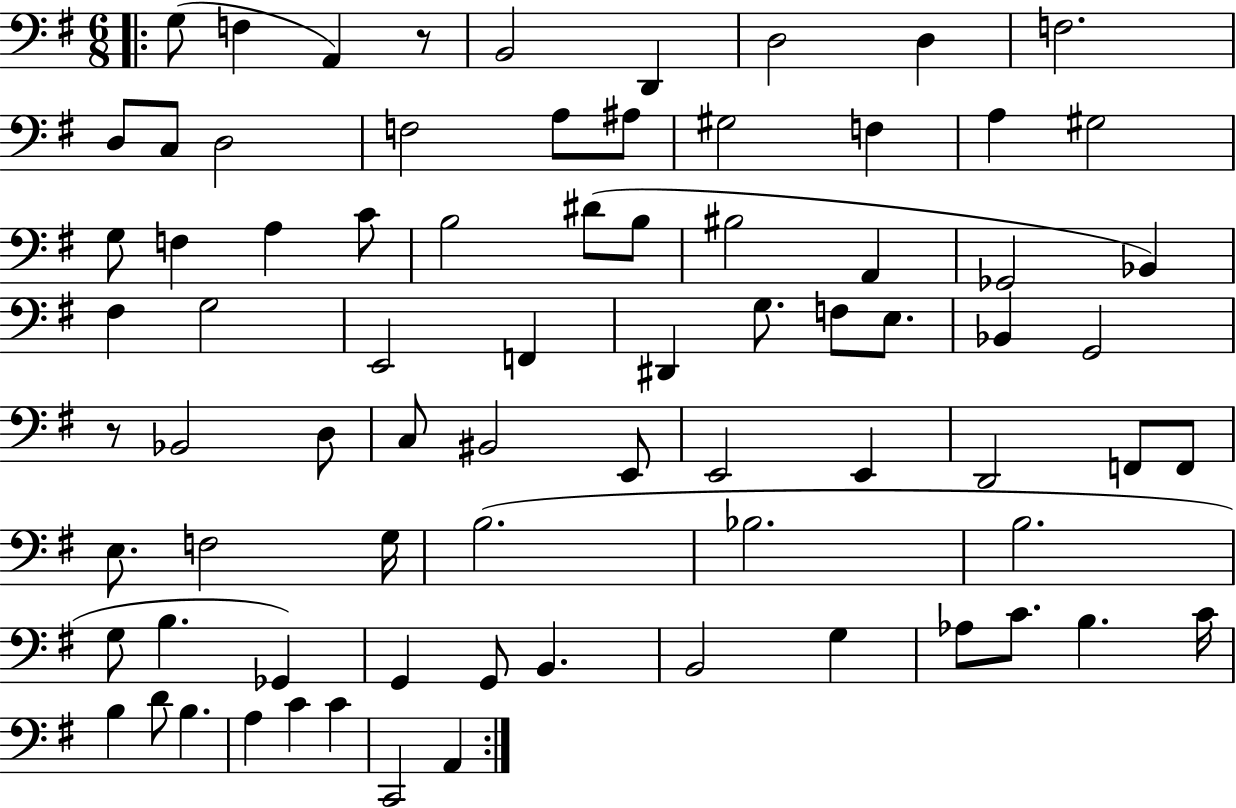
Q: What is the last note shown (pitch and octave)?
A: A2